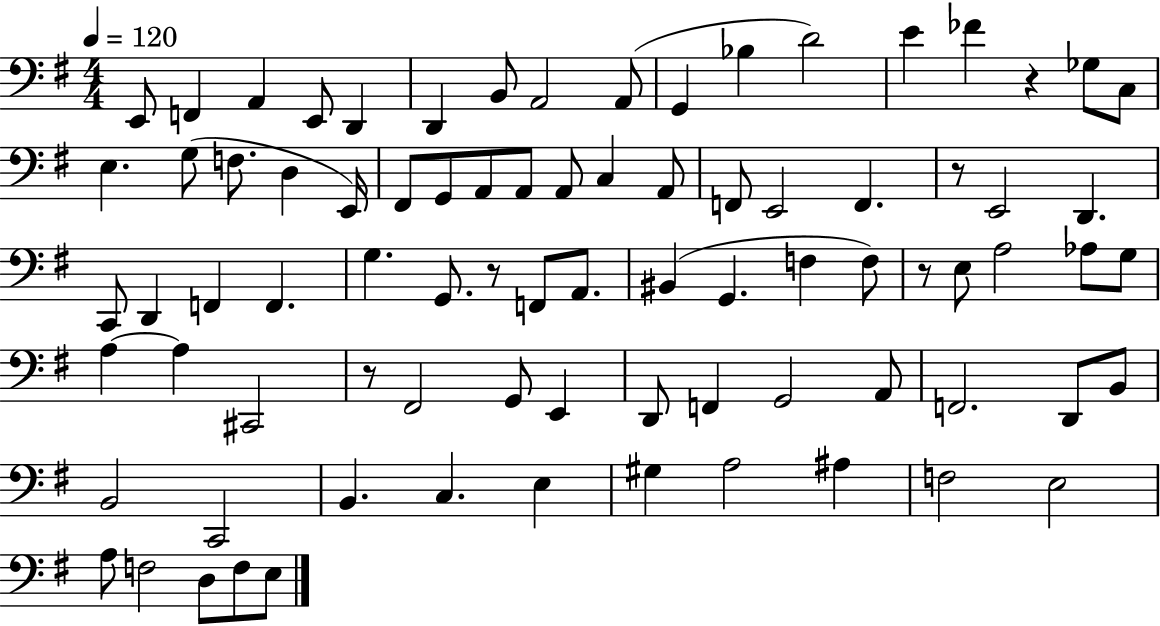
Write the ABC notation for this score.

X:1
T:
M:4/4
L:1/8
Q:1/4=120
K:G clef=bass
E,, =F,,2 A,,2 E,, D,,2 | D,,2 B,, A,,4 (A,, | G,,2 _B,2 D4) | E2 _F2 z2 _G, C, |
E,3 (G, =F,3/2 D,2 E,,/2) | F,, G,, A,, A,, A,, C,2 A,, | =F,, E,,4 =F,,3 | z E,,4 D,,3 |
C,, D,,2 =F,,2 =F,,3 | G,3 G,,3/2 z =F,, A,,3/2 | (^B,,2 G,,3 =F,2 =F,) | z E, A,4 _A, G, |
A,2- A,2 ^C,,4 | z F,,4 G,, E,,2 | D,, =F,,2 G,,4 A,, | =F,,6 D,, B,, |
B,,4 C,,4 | B,,3 C,3 E,2 | ^G,2 A,4 ^A,2 | =F,4 E,4 |
A, =F,4 D, =F, E, |]